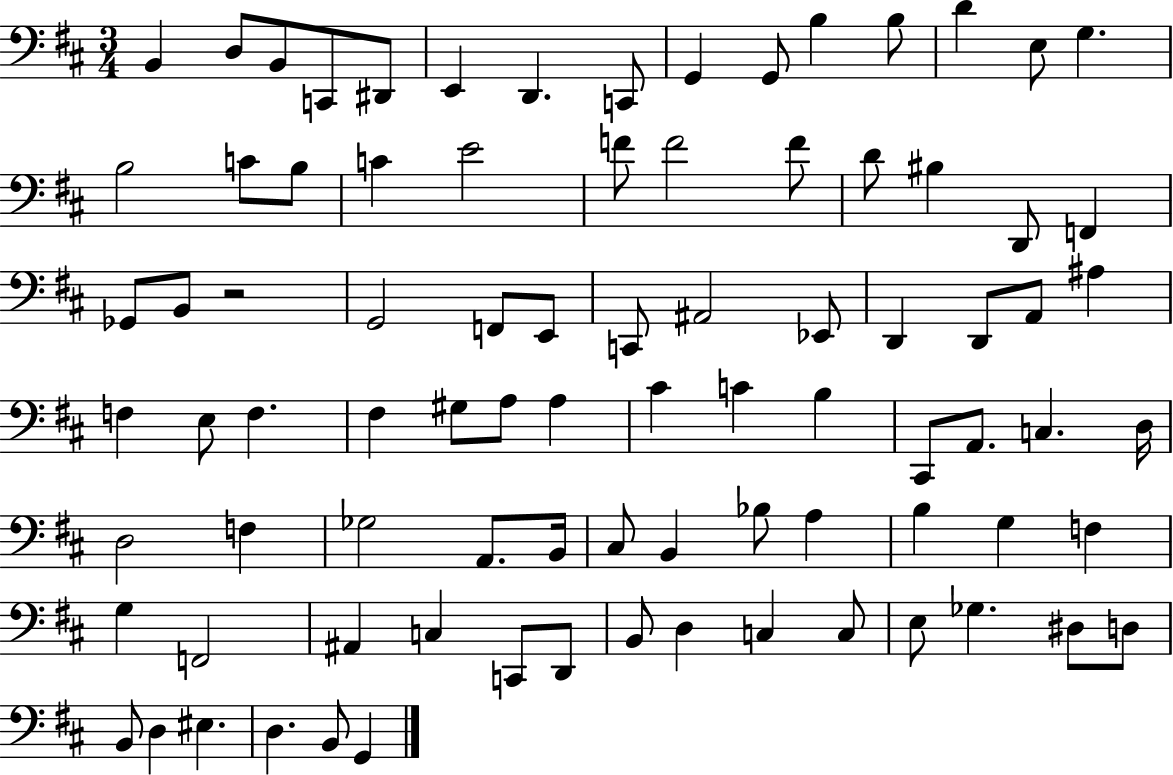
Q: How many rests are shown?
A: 1